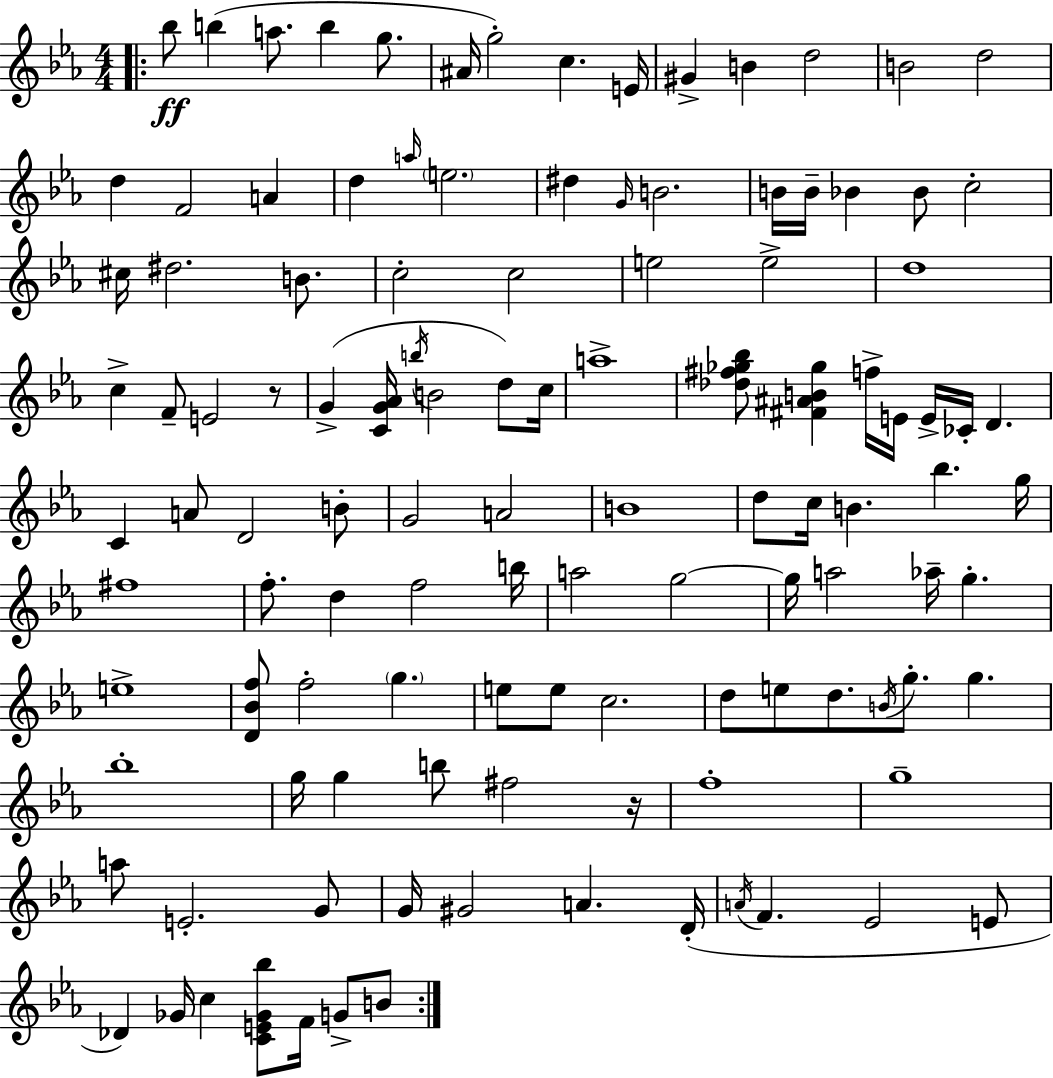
{
  \clef treble
  \numericTimeSignature
  \time 4/4
  \key ees \major
  \repeat volta 2 { \bar ".|:" bes''8\ff b''4( a''8. b''4 g''8. | ais'16 g''2-.) c''4. e'16 | gis'4-> b'4 d''2 | b'2 d''2 | \break d''4 f'2 a'4 | d''4 \grace { a''16 } \parenthesize e''2. | dis''4 \grace { g'16 } b'2. | b'16 b'16-- bes'4 bes'8 c''2-. | \break cis''16 dis''2. b'8. | c''2-. c''2 | e''2 e''2-> | d''1 | \break c''4-> f'8-- e'2 r8 | g'4->( <c' g' aes'>16 \acciaccatura { b''16 } b'2 d''8) c''16 | a''1-> | <des'' fis'' ges'' bes''>8 <fis' ais' b' ges''>4 f''16-> e'16 e'16-> ces'16-. d'4. | \break c'4 a'8 d'2 b'8-. | g'2 a'2 | b'1 | d''8 c''16 b'4. bes''4. g''16 | \break fis''1 | f''8.-. d''4 f''2 b''16 | a''2 g''2~ | g''16 a''2 aes''16-- g''4.-. | \break e''1-> | <d' bes' f''>8 f''2-. \parenthesize g''4. | e''8 e''8 c''2. | d''8 e''8 d''8. \acciaccatura { b'16 } g''8.-. g''4. | \break bes''1-. | g''16 g''4 b''8 fis''2 r16 | f''1-. | g''1-- | \break a''8 e'2.-. g'8 | g'16 gis'2 a'4. d'16-.( | \acciaccatura { a'16 } f'4. ees'2 e'8 | des'4) ges'16 c''4 <c' e' ges' bes''>8 f'16 g'8-> b'8 | \break }
}